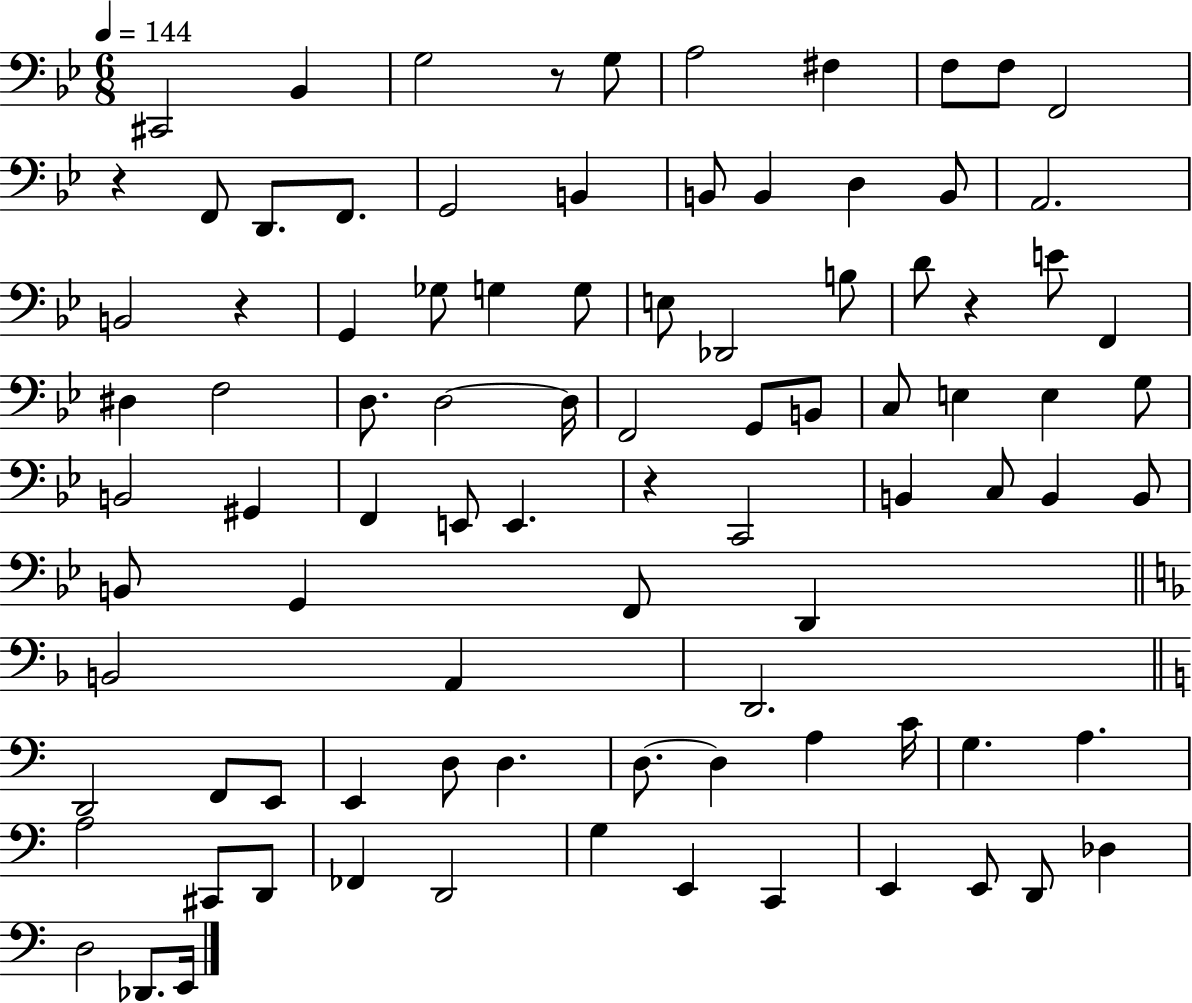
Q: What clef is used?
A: bass